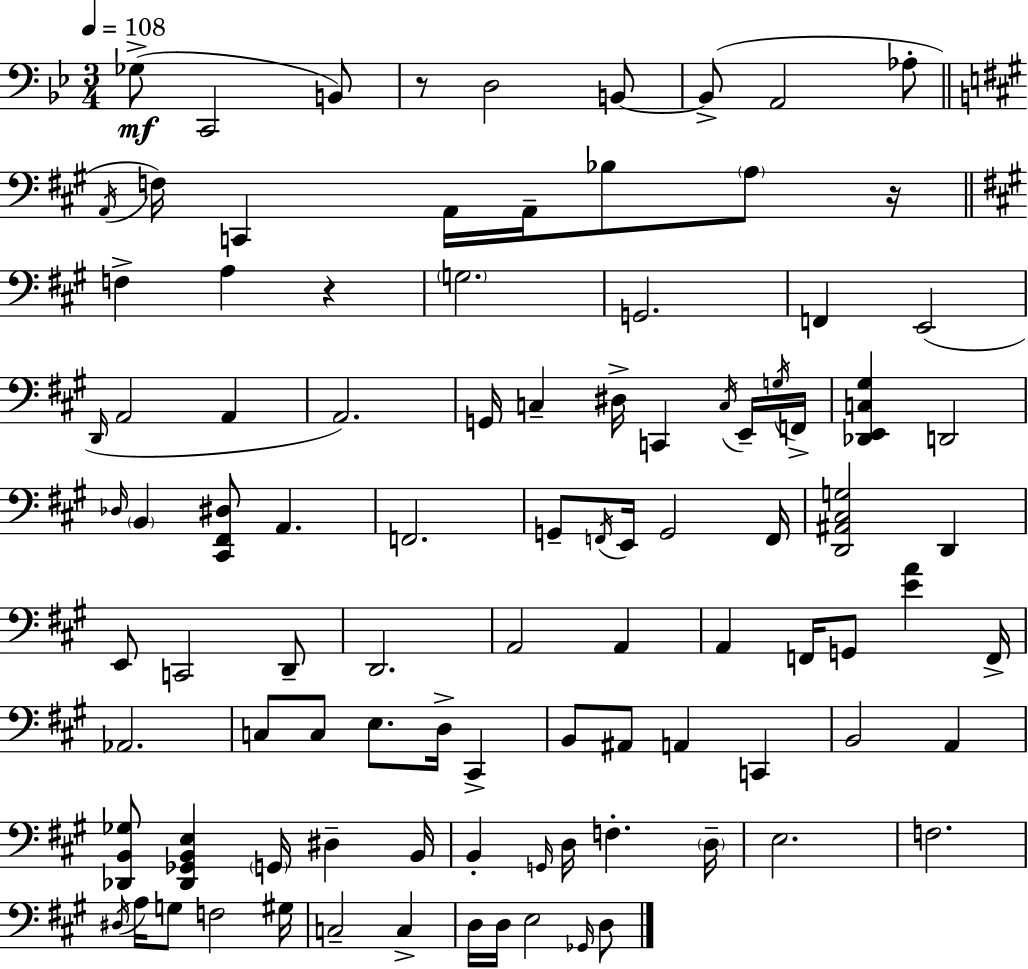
Gb3/e C2/h B2/e R/e D3/h B2/e B2/e A2/h Ab3/e {A2/s} F3/s C2/q A2/s A2/s Bb3/e A3/e R/s F3/q A3/q R/q G3/h. G2/h. F2/q E2/h {D2/s} A2/h A2/q A2/h. G2/s C3/q D#3/s C2/q {C3/s} E2/s {G3/s} F2/s [Db2,E2,C3,G#3]/q D2/h {Db3/s} B2/q [C#2,F#2,D#3]/e A2/q. F2/h. G2/e {F2/s} E2/s G2/h F2/s [D2,A#2,C#3,G3]/h D2/q E2/e C2/h D2/e D2/h. A2/h A2/q A2/q F2/s G2/e [E4,A4]/q F2/s Ab2/h. C3/e C3/e E3/e. D3/s C#2/q B2/e A#2/e A2/q C2/q B2/h A2/q [Db2,B2,Gb3]/e [Db2,Gb2,B2,E3]/q G2/s D#3/q B2/s B2/q {G2/s} D3/s F3/q. D3/s E3/h. F3/h. {D#3/s} A3/s G3/e F3/h G#3/s C3/h C3/q D3/s D3/s E3/h {Gb2/s} D3/e